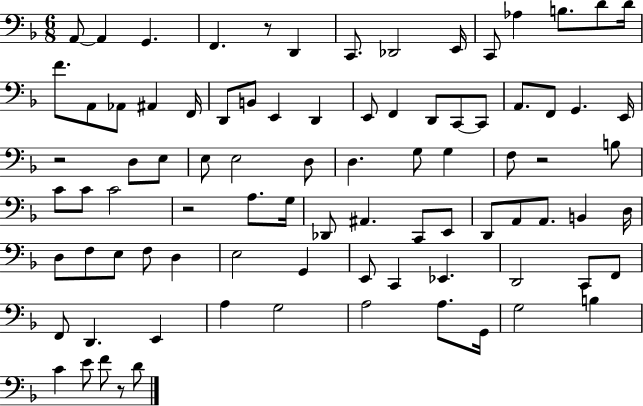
X:1
T:
M:6/8
L:1/8
K:F clef=bass
A,,- A,,2 G,,3 | F,,3 z D,,2 | C,,3/2 _D,,4 E,,/2 | C,, _A,2 =B,3/2 D D/2 |
F3/2 A,, _A,, ^A,,2 F,,/2 | D,, =B,, E,,2 D,,2 | E,, F,,2 D,, C,,- C,, | A,,3/2 F,, G,,3 E,,/2 |
z4 D, E, | E, E,4 D, | D,3 G, G,2 | F, z4 =B, |
C C C4 | z4 A,3/2 G,/2 | _D,, ^A,,3 C,, E,, | D,, A,, A,,3/2 =B,,2 D,/2 |
D, F, E, F, D,2 | E,4 G,,2 | E,, C,,2 _E,,3 | D,,4 C,, F,, |
F,, D,,3 E,,2 | A,2 G,4 | A,4 A,3/2 G,,/2 | G,4 =B,2 |
C2 E F z D |]